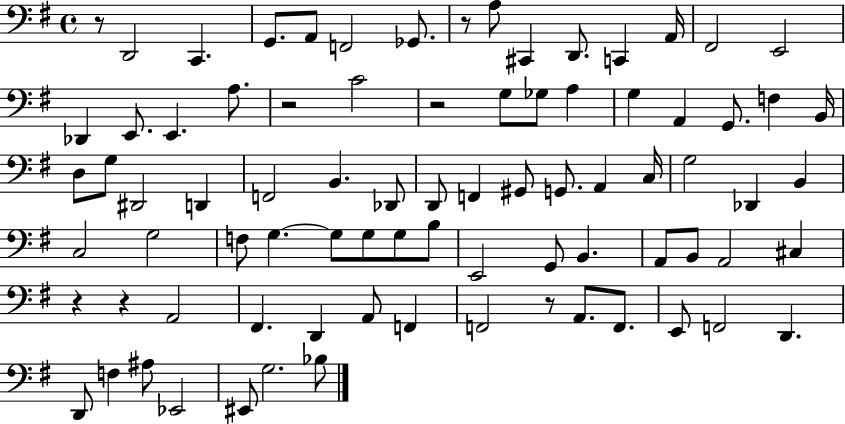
R/e D2/h C2/q. G2/e. A2/e F2/h Gb2/e. R/e A3/e C#2/q D2/e. C2/q A2/s F#2/h E2/h Db2/q E2/e. E2/q. A3/e. R/h C4/h R/h G3/e Gb3/e A3/q G3/q A2/q G2/e. F3/q B2/s D3/e G3/e D#2/h D2/q F2/h B2/q. Db2/e D2/e F2/q G#2/e G2/e. A2/q C3/s G3/h Db2/q B2/q C3/h G3/h F3/e G3/q. G3/e G3/e G3/e B3/e E2/h G2/e B2/q. A2/e B2/e A2/h C#3/q R/q R/q A2/h F#2/q. D2/q A2/e F2/q F2/h R/e A2/e. F2/e. E2/e F2/h D2/q. D2/e F3/q A#3/e Eb2/h E#2/e G3/h. Bb3/e